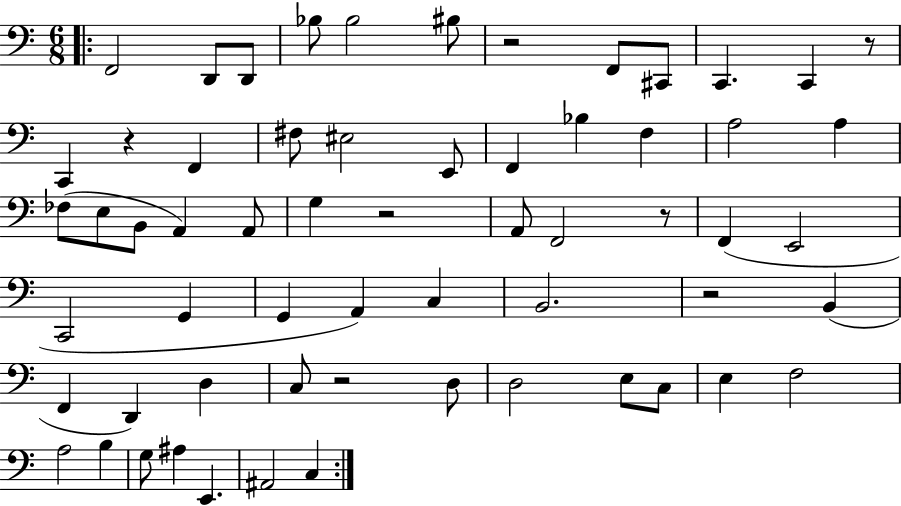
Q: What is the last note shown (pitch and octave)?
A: C3